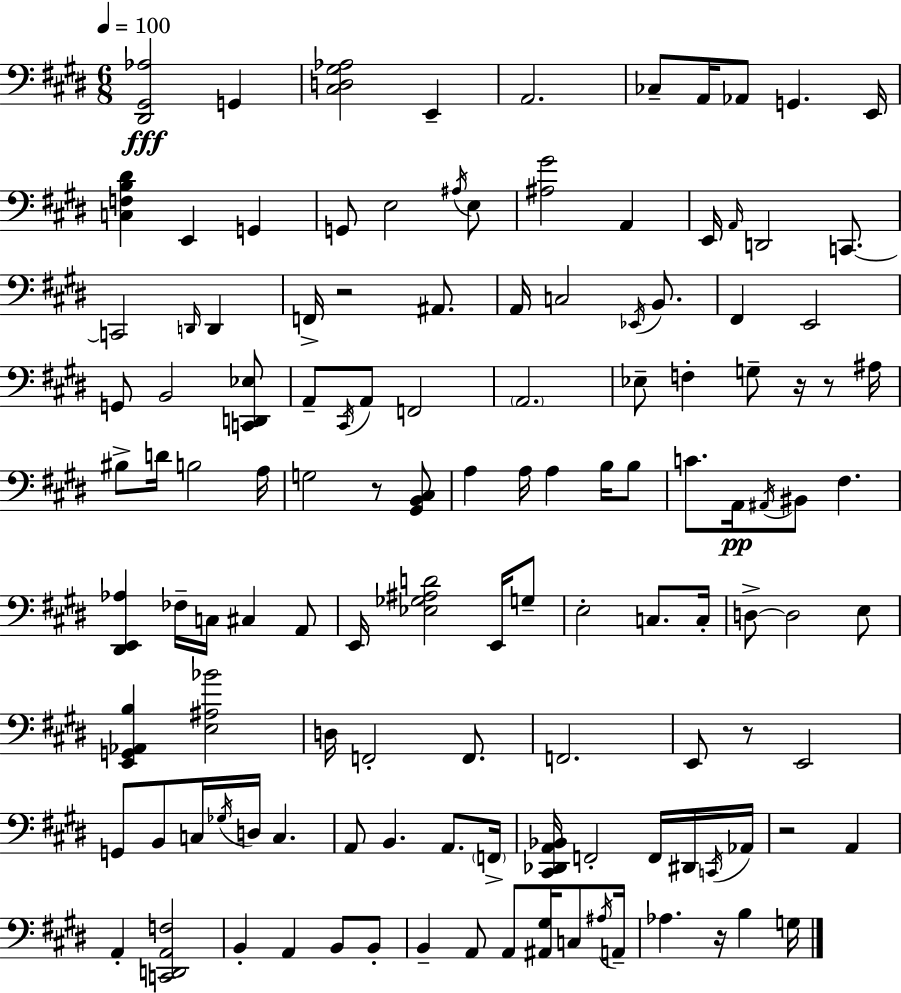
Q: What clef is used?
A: bass